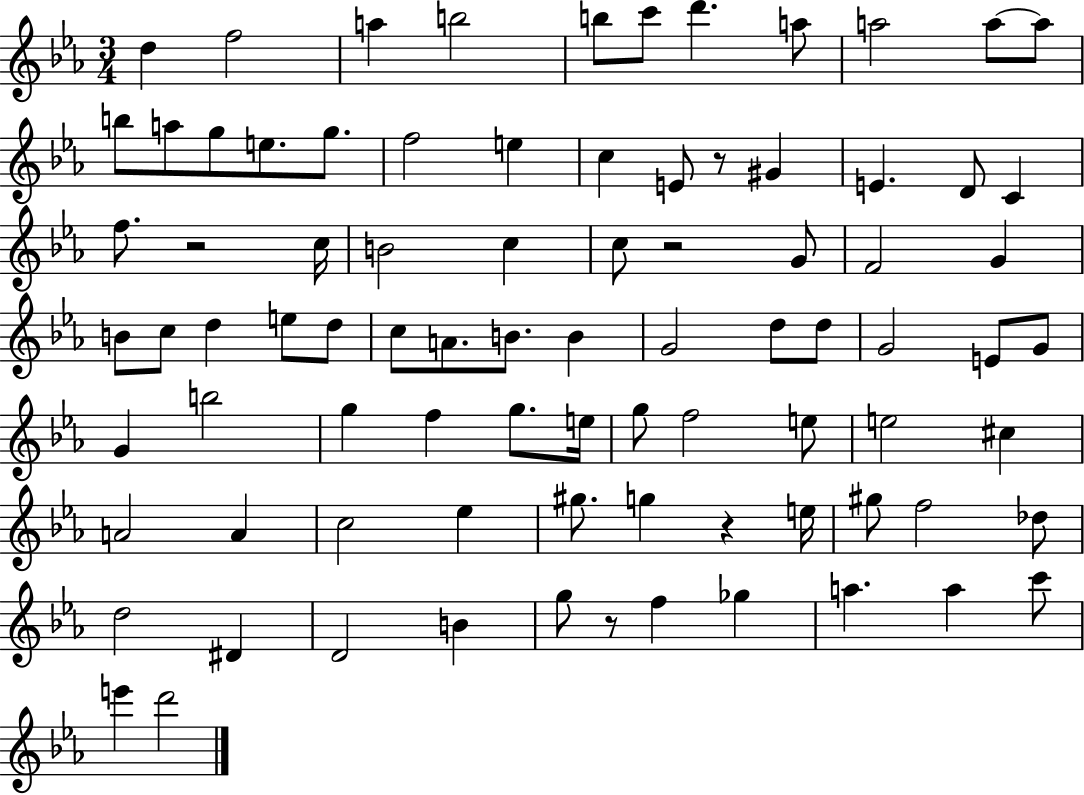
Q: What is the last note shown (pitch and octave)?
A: D6